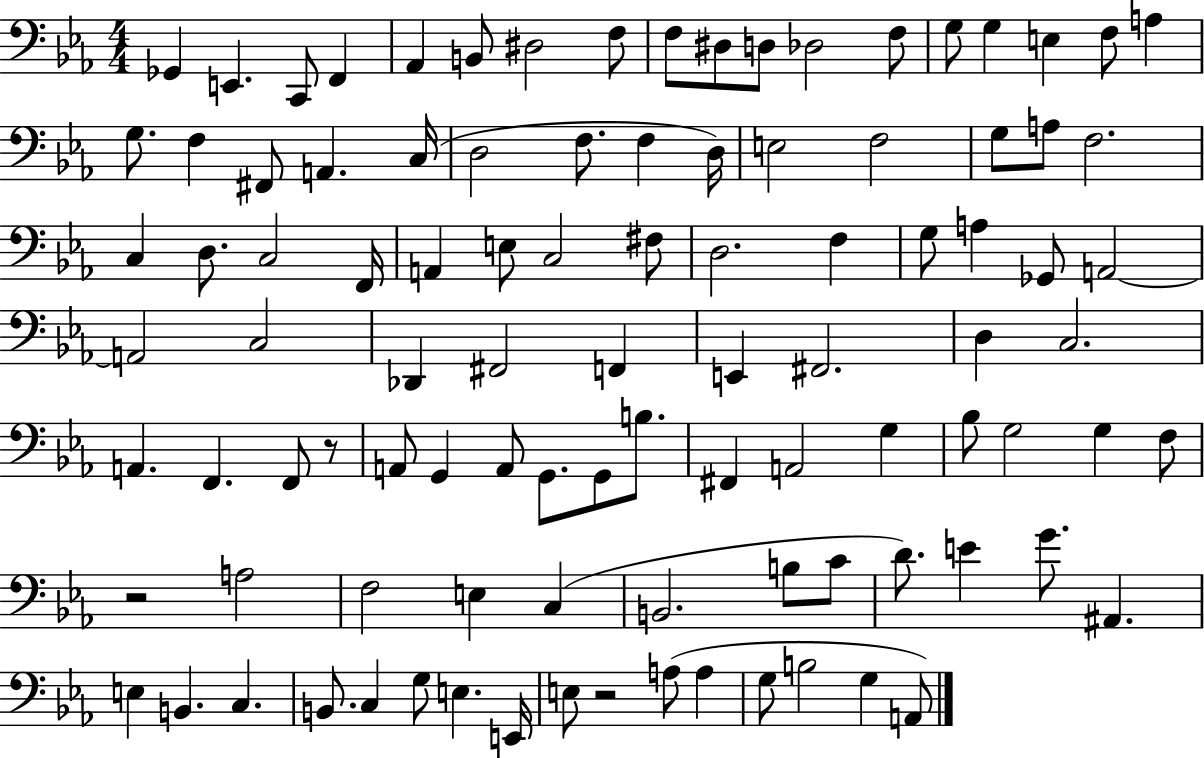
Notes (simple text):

Gb2/q E2/q. C2/e F2/q Ab2/q B2/e D#3/h F3/e F3/e D#3/e D3/e Db3/h F3/e G3/e G3/q E3/q F3/e A3/q G3/e. F3/q F#2/e A2/q. C3/s D3/h F3/e. F3/q D3/s E3/h F3/h G3/e A3/e F3/h. C3/q D3/e. C3/h F2/s A2/q E3/e C3/h F#3/e D3/h. F3/q G3/e A3/q Gb2/e A2/h A2/h C3/h Db2/q F#2/h F2/q E2/q F#2/h. D3/q C3/h. A2/q. F2/q. F2/e R/e A2/e G2/q A2/e G2/e. G2/e B3/e. F#2/q A2/h G3/q Bb3/e G3/h G3/q F3/e R/h A3/h F3/h E3/q C3/q B2/h. B3/e C4/e D4/e. E4/q G4/e. A#2/q. E3/q B2/q. C3/q. B2/e. C3/q G3/e E3/q. E2/s E3/e R/h A3/e A3/q G3/e B3/h G3/q A2/e